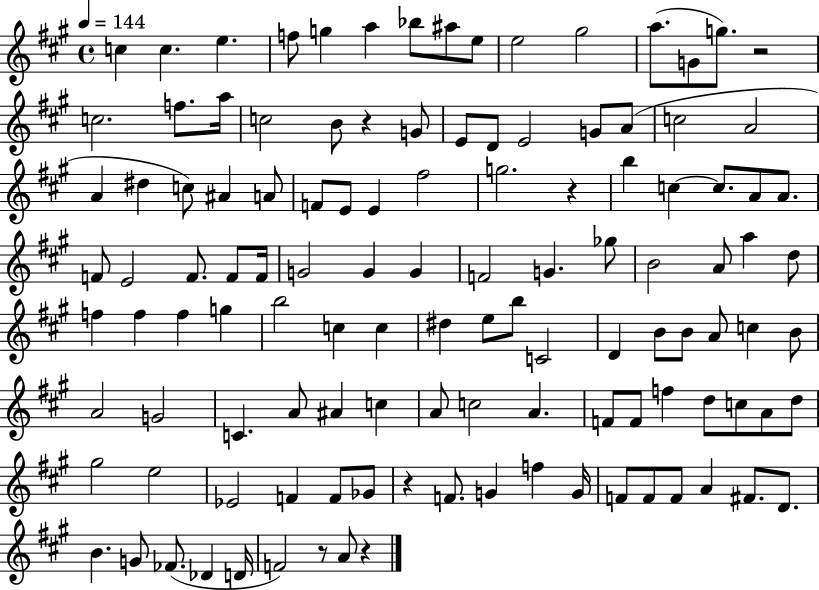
X:1
T:
M:C
L:1/8
Q:1/4=144
K:A
=c2 =c3 e3 | =f =g2 a2 _b ^a e | e4 g4 | (a3/2 =G =g3/2) z4 |
=c6 =f3/2 a/2 | =c4 B z2 =G | E D E4 =G (A | =c4 A4 |
A2 ^d2 =c) ^A2 =A | =F E E2 ^f4 | =g6 z2 | b2 =c2- =c3/2 A A3/2 |
=F E4 =F3/2 =F =F/2 | =G4 =G2 =G2 | =F4 =G3 _g | B4 A a2 d |
=f2 =f2 =f2 =g2 | b4 =c2 =c2 | ^d2 e b =C4 | D2 B B A =c2 B |
A4 =G4 | =C3 A ^A2 =c2 | A =c4 A3 | =F =F =f2 d =c A d |
g4 e4 | _E4 =F2 =F _G | z2 =F3/2 =G2 =f2 =G/2 | =F =F =F A2 ^F3/2 D3/2 |
B3 =G (_F3/2 _D2 =D/2 | =F4) z A z2 |]